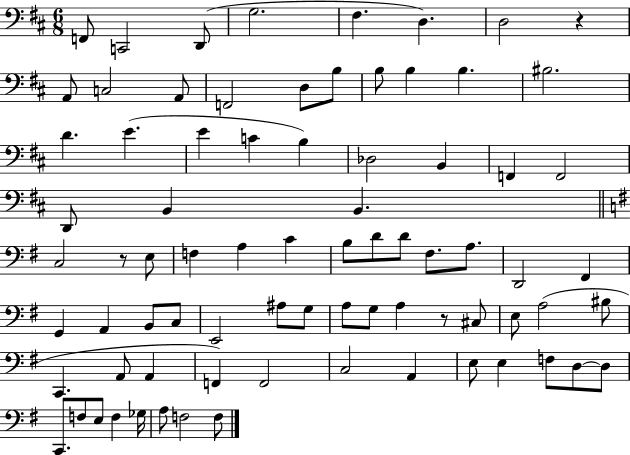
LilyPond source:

{
  \clef bass
  \numericTimeSignature
  \time 6/8
  \key d \major
  f,8 c,2 d,8( | g2. | fis4. d4.) | d2 r4 | \break a,8 c2 a,8 | f,2 d8 b8 | b8 b4 b4. | bis2. | \break d'4. e'4.( | e'4 c'4 b4) | des2 b,4 | f,4 f,2 | \break d,8 b,4 b,4. | \bar "||" \break \key e \minor c2 r8 e8 | f4 a4 c'4 | b8 d'8 d'8 fis8. a8. | d,2 fis,4 | \break g,4 a,4 b,8 c8 | e,2 ais8 g8 | a8 g8 a4 r8 cis8 | e8 a2( bis8 | \break c,4. a,8 a,4 | f,4) f,2 | c2 a,4 | e8 e4 f8 d8~ d8 | \break c,8. f8 e8 f4 ges16 | a8 f2 f8 | \bar "|."
}